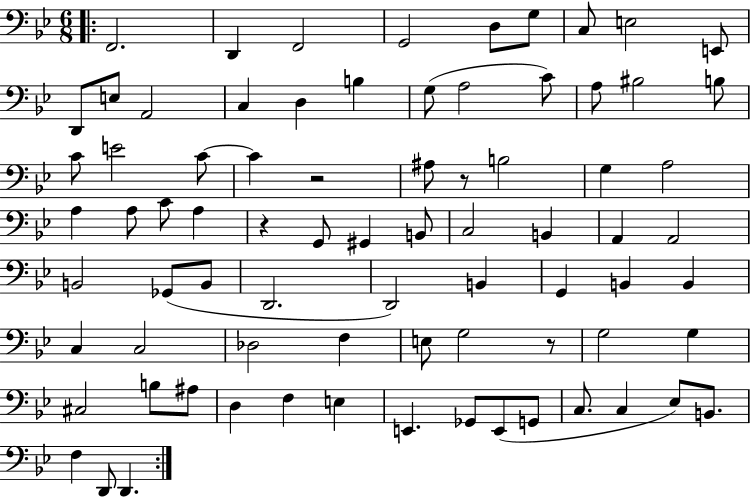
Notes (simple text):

F2/h. D2/q F2/h G2/h D3/e G3/e C3/e E3/h E2/e D2/e E3/e A2/h C3/q D3/q B3/q G3/e A3/h C4/e A3/e B#3/h B3/e C4/e E4/h C4/e C4/q R/h A#3/e R/e B3/h G3/q A3/h A3/q A3/e C4/e A3/q R/q G2/e G#2/q B2/e C3/h B2/q A2/q A2/h B2/h Gb2/e B2/e D2/h. D2/h B2/q G2/q B2/q B2/q C3/q C3/h Db3/h F3/q E3/e G3/h R/e G3/h G3/q C#3/h B3/e A#3/e D3/q F3/q E3/q E2/q. Gb2/e E2/e G2/e C3/e. C3/q Eb3/e B2/e. F3/q D2/e D2/q.